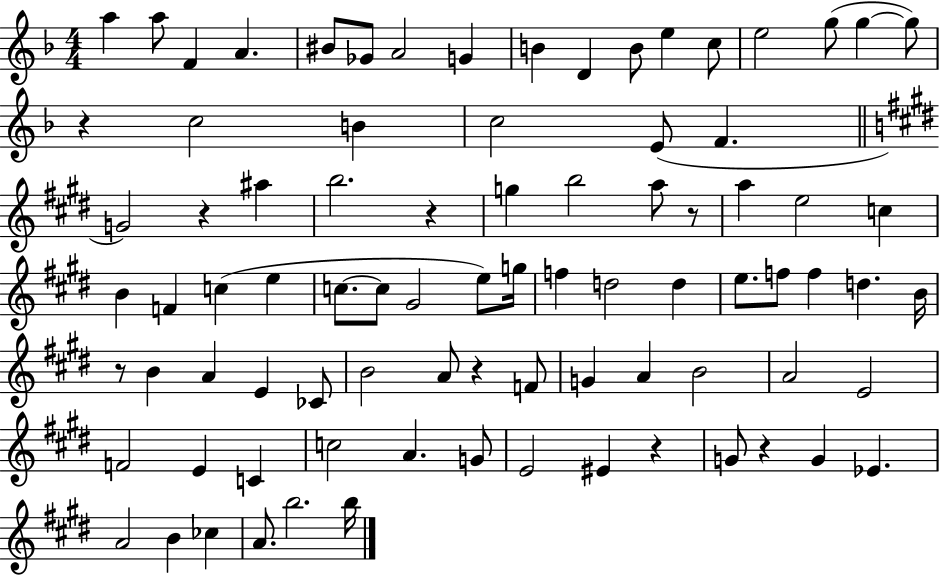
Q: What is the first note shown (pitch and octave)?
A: A5